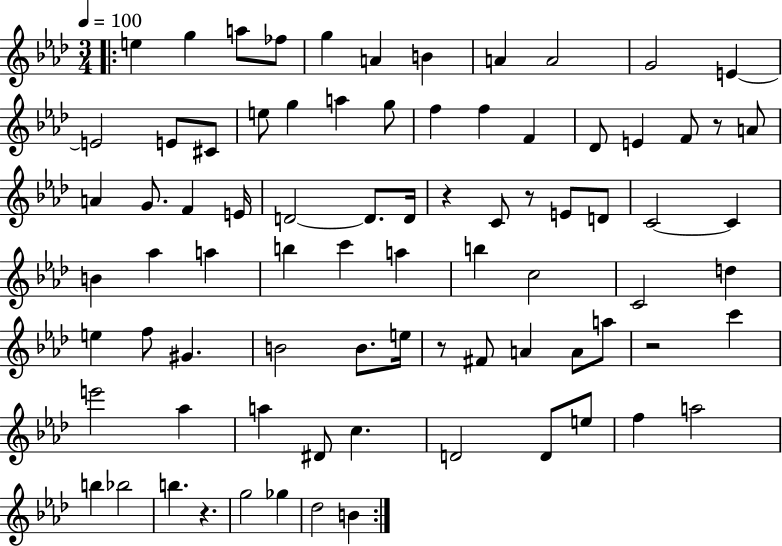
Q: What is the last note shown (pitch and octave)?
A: B4